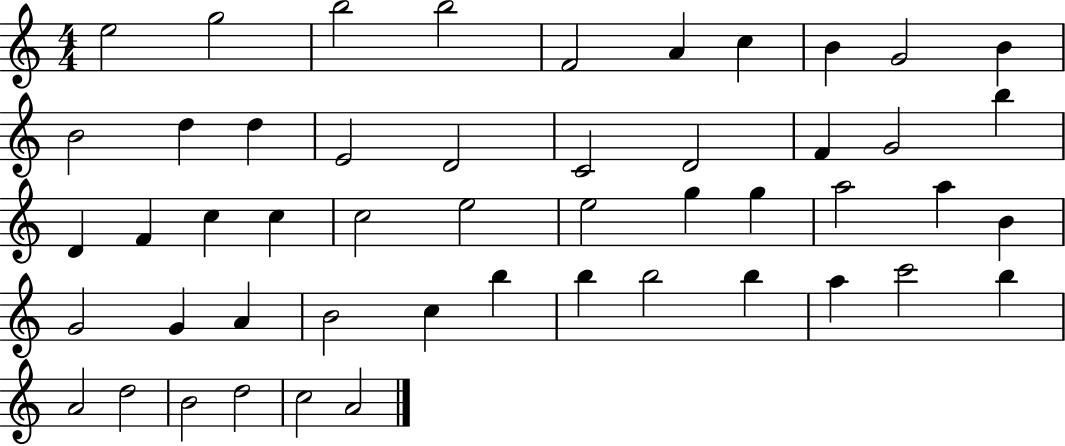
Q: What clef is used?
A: treble